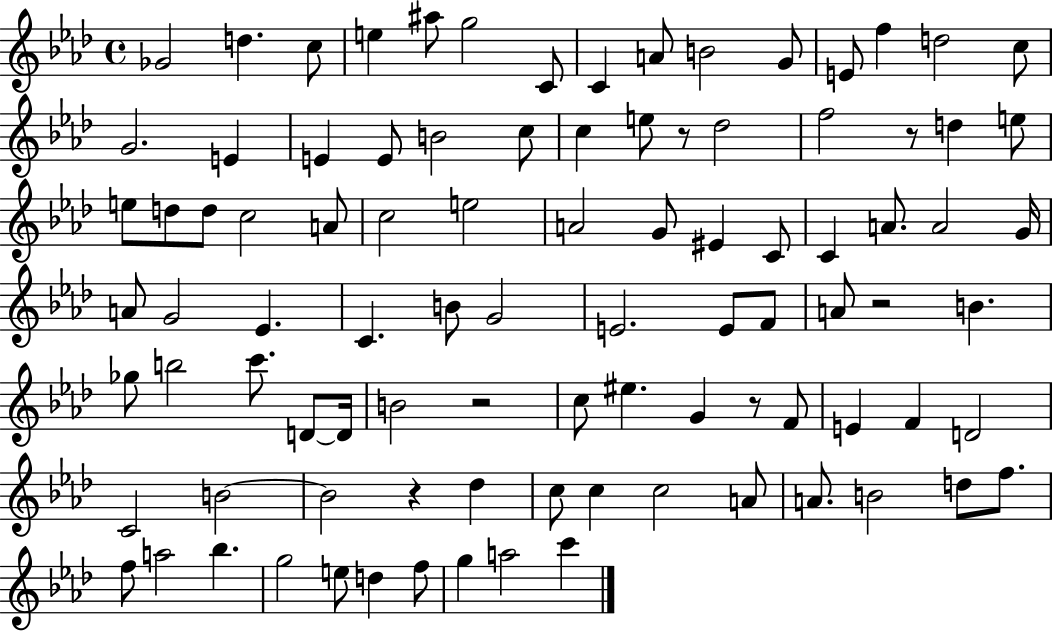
X:1
T:
M:C
L:1/8
K:Ab
_G4 =d3 c | =e2 ^a g4 C | C2 =A =B4 G | =E f2 =d4 c |
G6 =E2 | =E2 =E =B4 c | c2 =e z d4 | f4 z =d2 =e |
=e =d =d c4 =A | c4 =e4 | =A4 G ^E2 C | C2 =A3/2 =A4 G/2 |
=A G4 E3 | C3 =B G4 | =E6 =E F | =A z4 =B3 |
_g =b4 c'3/2 =D- =D/2 | =B4 z4 | c ^e3 G2 z F | =E2 F2 =D4 |
C4 =B4- | =B4 z2 d2 | c c2 c4 =A | =A3/2 =B4 =d f3/2 |
f =a4 b3 | g4 =e =d2 f | g2 =a4 c'2 |]